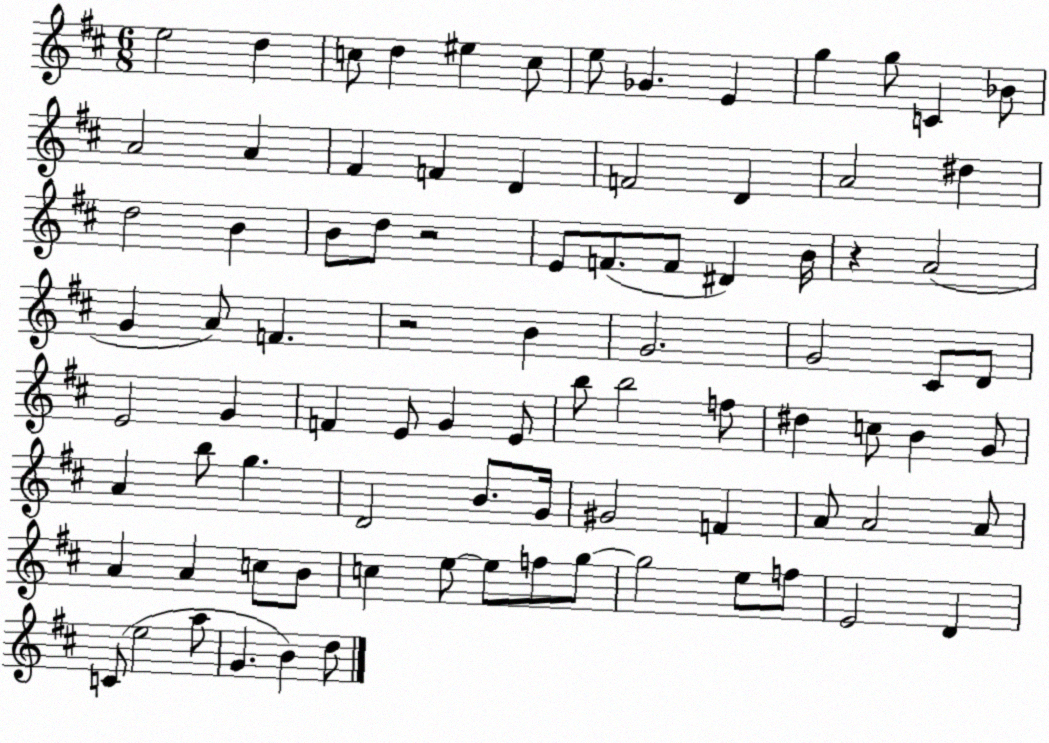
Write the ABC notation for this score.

X:1
T:
M:6/8
L:1/8
K:D
e4 d2 | =c d2 ^e2 =c | e _G3 E2 | g2 g =C2 _B |
A4 A2 | F2 =F2 D2 | =F4 D2 | A4 ^d2 |
d4 B2 | B d z4 | E (=F3/2 =F ^D2) B/2 | z2 (A4 |
G2 A) =F3 | z4 B2 | G6 | G4 C D |
E4 G2 | =F2 E G2 E | b b4 =f | ^d2 =c B2 G |
A2 b g3 | D4 B3/2 G/2 | ^G4 =F2 | A A4 A |
A2 A2 =c B | =c2 e- e =f g- | g4 e =f | E4 D2 |
(=C e4 a | G3 B2) d |]